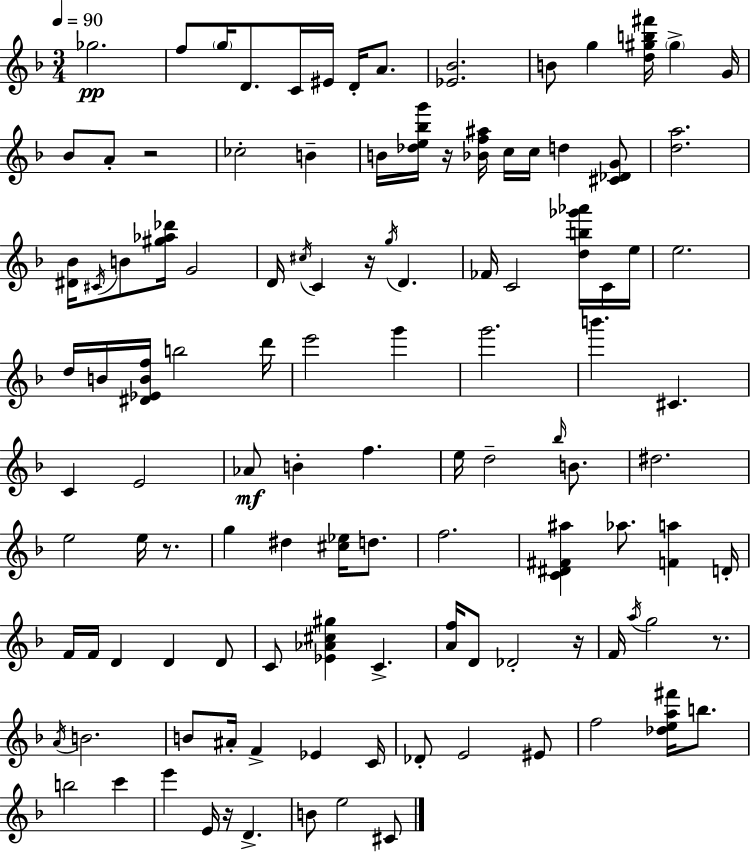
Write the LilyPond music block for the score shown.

{
  \clef treble
  \numericTimeSignature
  \time 3/4
  \key f \major
  \tempo 4 = 90
  ges''2.\pp | f''8 \parenthesize g''16 d'8. c'16 eis'16 d'16-. a'8. | <ees' bes'>2. | b'8 g''4 <d'' gis'' b'' fis'''>16 \parenthesize gis''4-> g'16 | \break bes'8 a'8-. r2 | ces''2-. b'4-- | b'16 <des'' e'' bes'' g'''>16 r16 <bes' f'' ais''>16 c''16 c''16 d''4 <cis' des' g'>8 | <d'' a''>2. | \break <dis' bes'>16 \acciaccatura { cis'16 } b'8 <gis'' aes'' des'''>16 g'2 | d'16 \acciaccatura { cis''16 } c'4 r16 \acciaccatura { g''16 } d'4. | fes'16 c'2 <d'' b'' ges''' aes'''>16 c'16 e''16 | e''2. | \break d''16 b'16 <dis' ees' b' f''>16 b''2 d'''16 | e'''2 g'''4 | g'''2. | b'''4. cis'4. | \break c'4 e'2 | aes'8\mf b'4-. f''4. | e''16 d''2-- \grace { bes''16 } b'8. | dis''2. | \break e''2 e''16 r8. | g''4 dis''4 <cis'' ees''>16 d''8. | f''2. | <c' dis' fis' ais''>4 aes''8. <f' a''>4 d'16-. | \break f'16 f'16 d'4 d'4 d'8 | c'8 <ees' aes' cis'' gis''>4 c'4.-> | <a' f''>16 d'8 des'2-. r16 | f'16 \acciaccatura { a''16 } g''2 r8. | \break \acciaccatura { a'16 } b'2. | b'8 ais'16-. f'4-> ees'4 c'16 | des'8-. e'2 eis'8 | f''2 <des'' e'' a'' fis'''>16 b''8. | \break b''2 c'''4 | e'''4 e'16 r16 d'4.-> | b'8 e''2 cis'8 | \bar "|."
}